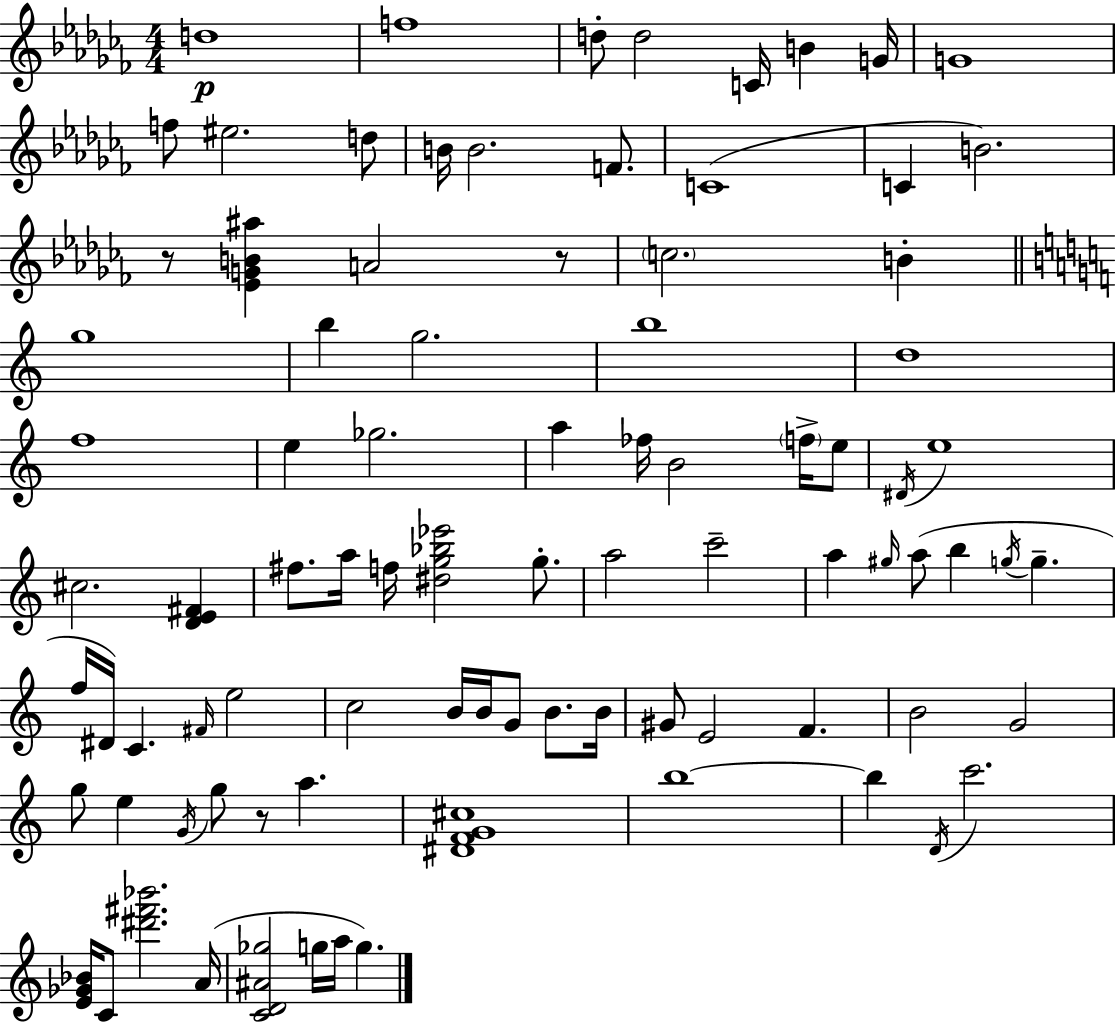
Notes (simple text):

D5/w F5/w D5/e D5/h C4/s B4/q G4/s G4/w F5/e E#5/h. D5/e B4/s B4/h. F4/e. C4/w C4/q B4/h. R/e [Eb4,G4,B4,A#5]/q A4/h R/e C5/h. B4/q G5/w B5/q G5/h. B5/w D5/w F5/w E5/q Gb5/h. A5/q Fb5/s B4/h F5/s E5/e {D#4/s} E5/w C#5/h. [D4,E4,F#4]/q F#5/e. A5/s F5/s [D#5,G5,Bb5,Eb6]/h G5/e. A5/h C6/h A5/q {G#5/s} A5/e B5/q {G5/s} G5/q. F5/s D#4/s C4/q. {F#4/s} E5/h C5/h B4/s B4/s G4/e B4/e. B4/s G#4/e E4/h F4/q. B4/h G4/h G5/e E5/q {G4/s} G5/e R/e A5/q. [D#4,F4,G4,C#5]/w B5/w B5/q {D4/s} C6/h. [E4,Gb4,Bb4]/s C4/e [D#6,F#6,Bb6]/h. A4/s [C4,D4,A#4,Gb5]/h G5/s A5/s G5/q.